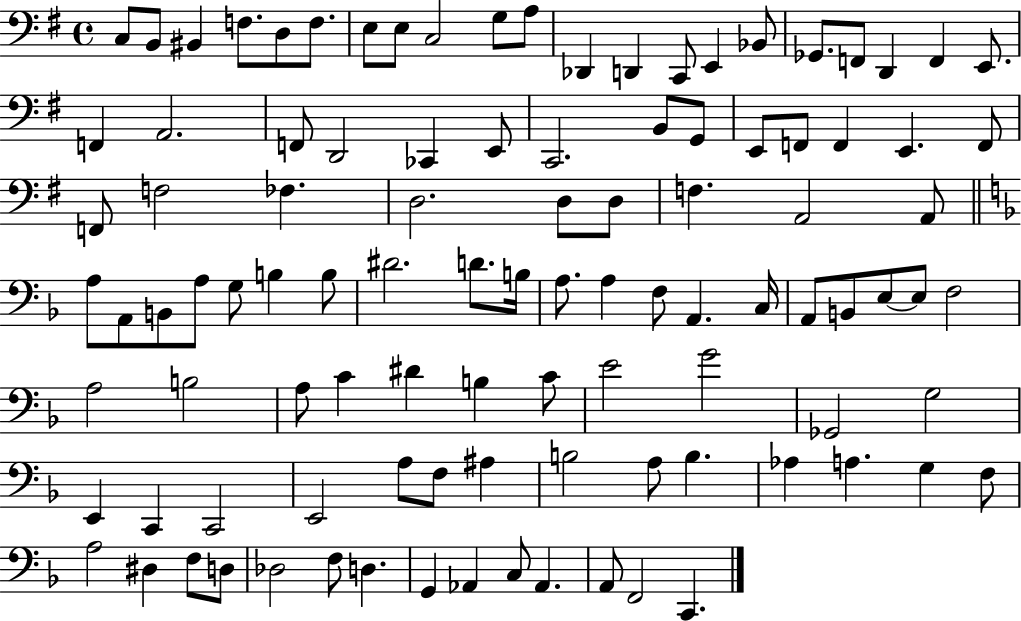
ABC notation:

X:1
T:
M:C
L:1/8
K:G clef=bass
C, B,, ^B,,2 =F,3/2 D, =F,3/2 | E, E, C,4 G, A, | _D,,2 =D,,2 C,, E,,2 _B,, | _G,,3/2 =F,, D,,2 =F,,2 E,,3/2 |
=F,,2 A,,6 | =F,, D,,4 _C,,2 E,, | C,,6 B,, G,, | E,, =F,, =F,,2 E,,3 =F,, |
=F,, =F,4 _F,3 | D,6 D, D, | =F,3 A,,4 A,, ||
K:F clef=bass
A, A,, =B,, A, G, =B,2 =B, | ^D6 =D3/2 =B,/2 | A,3/2 A,2 F, A,,3 C,/2 | A,, =B,, E,- E, F,4 |
A,4 =B,4 | A, C2 ^D2 =B,2 C | E4 G4 | _G,,4 =G,4 |
E,,2 C,,2 C,,4 | E,,4 A, F, ^A,2 | =B,4 A, =B,3 | _A,2 =A,3 G,2 F, |
A,4 ^D,2 F, =D, | _D,4 F, =D,3 | G,,2 _A,,2 C, _A,,3 | A,, F,,4 C,,3 |]